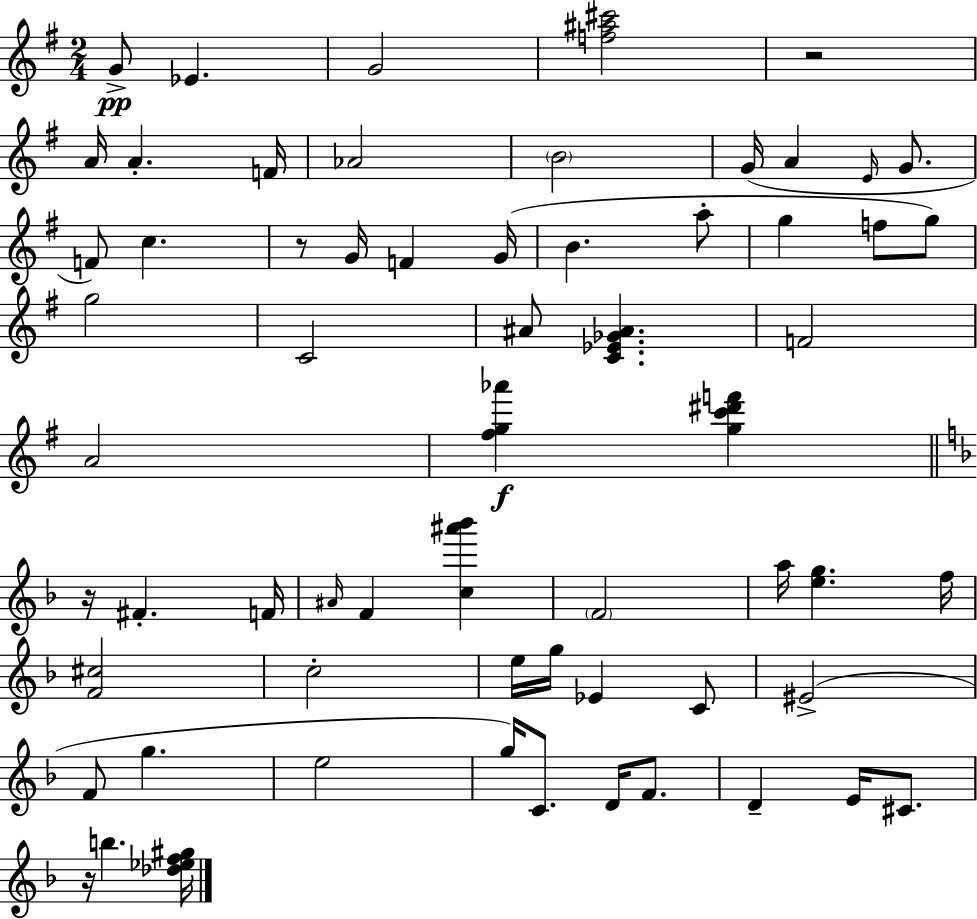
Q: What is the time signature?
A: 2/4